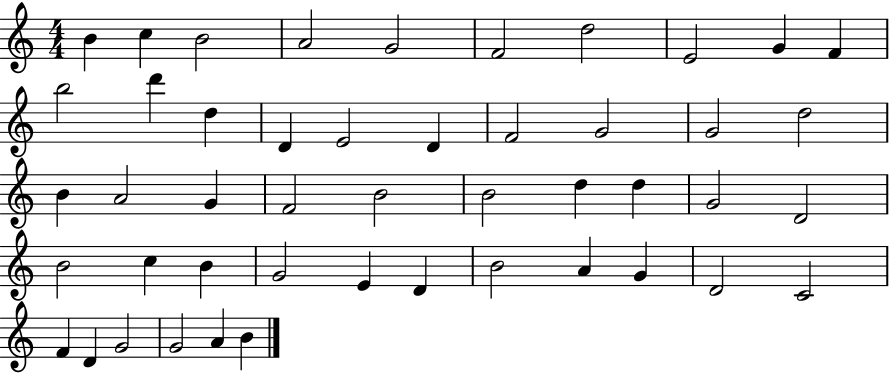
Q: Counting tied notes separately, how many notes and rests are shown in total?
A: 47